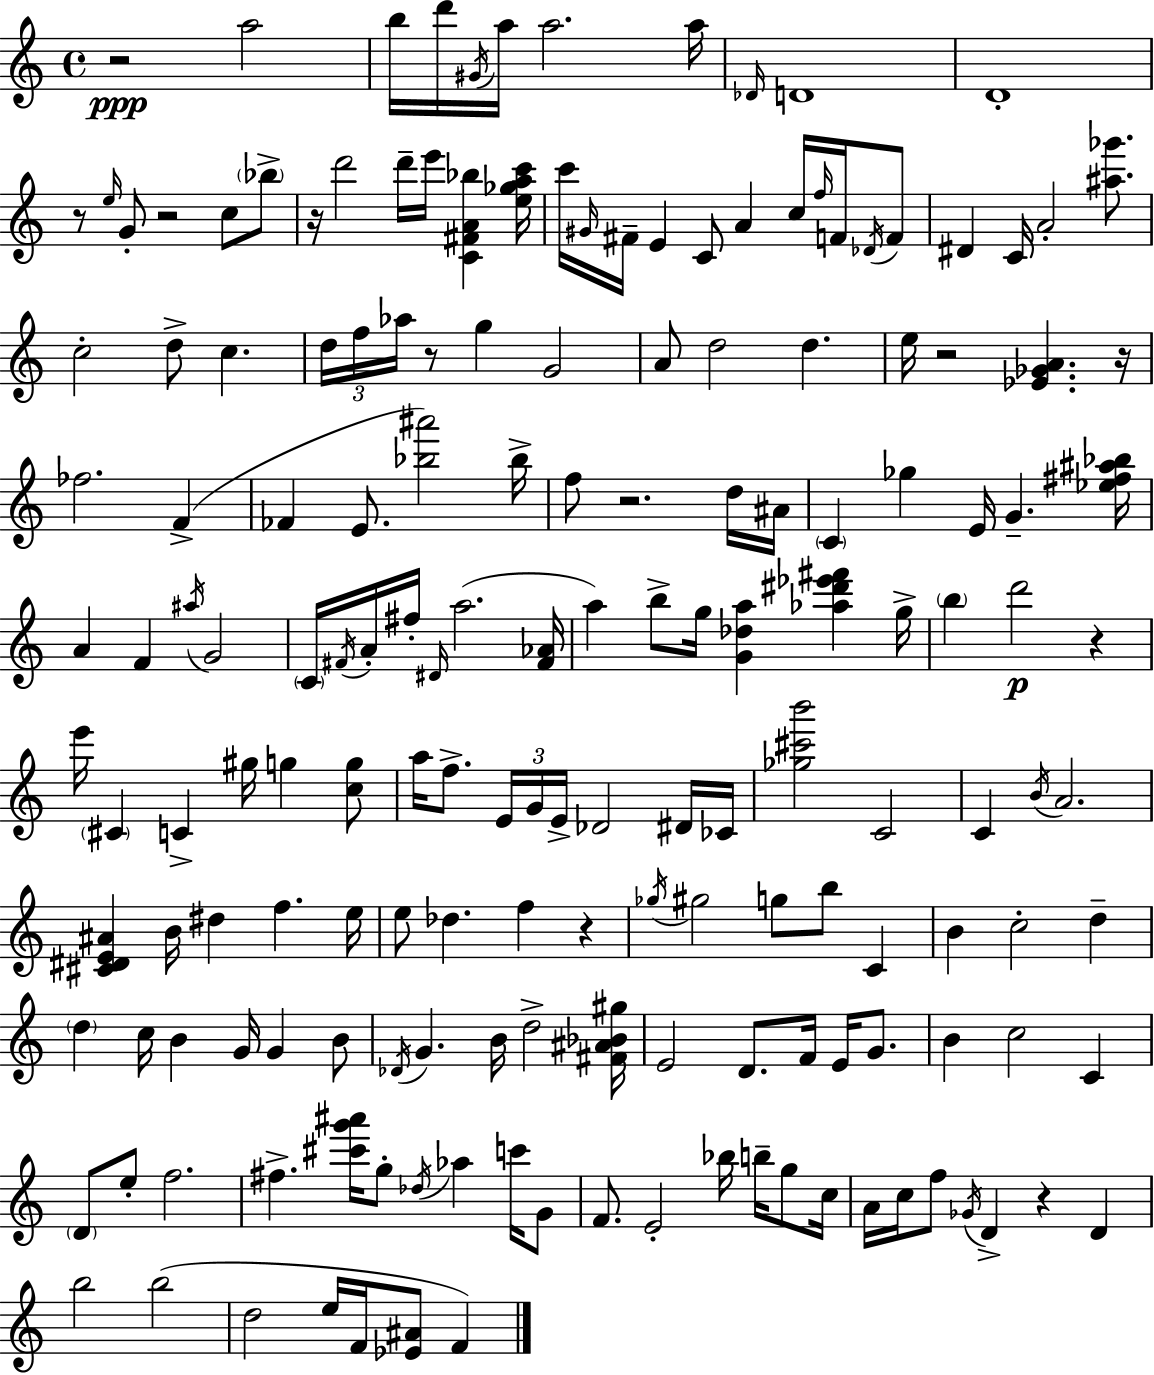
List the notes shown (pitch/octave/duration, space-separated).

R/h A5/h B5/s D6/s {G#4/s} A5/s A5/h. A5/s {Db4/s} D4/w D4/w R/e {E5/s} G4/e R/h C5/e Bb5/e R/s D6/h D6/s E6/s [C4,F#4,A4,Bb5]/q [E5,Gb5,A5,C6]/s C6/s {G#4/s} F#4/s E4/q C4/e A4/q C5/s {F5/s} F4/s {Db4/s} F4/e D#4/q C4/s A4/h [A#5,Gb6]/e. C5/h D5/e C5/q. 3(D5/s F5/s Ab5/s) R/e G5/q G4/h A4/e D5/h D5/q. E5/s R/h [Eb4,Gb4,A4]/q. R/s Fb5/h. F4/q Fb4/q E4/e. [Bb5,A#6]/h Bb5/s F5/e R/h. D5/s A#4/s C4/q Gb5/q E4/s G4/q. [Eb5,F#5,A#5,Bb5]/s A4/q F4/q {A#5/s} G4/h C4/s {F#4/s} A4/s F#5/s {D#4/s} A5/h. [F#4,Ab4]/s A5/q B5/e G5/s [G4,Db5,A5]/q [Ab5,D#6,Eb6,F#6]/q G5/s B5/q D6/h R/q E6/s C#4/q C4/q G#5/s G5/q [C5,G5]/e A5/s F5/e. 3(E4/s G4/s E4/s) Db4/h D#4/s Cb4/s [Gb5,C#6,B6]/h C4/h C4/q {B4/s} A4/h. [C#4,D#4,E4,A#4]/q B4/s D#5/q F5/q. E5/s E5/e Db5/q. F5/q R/q {Gb5/s} G#5/h G5/e B5/e C4/q B4/q C5/h D5/q D5/q C5/s B4/q G4/s G4/q B4/e {Db4/s} G4/q. B4/s D5/h [F#4,A#4,Bb4,G#5]/s E4/h D4/e. F4/s E4/s G4/e. B4/q C5/h C4/q D4/e E5/e F5/h. F#5/q. [C#6,G6,A#6]/s G5/e {Db5/s} Ab5/q C6/s G4/e F4/e. E4/h Bb5/s B5/s G5/e C5/s A4/s C5/s F5/e {Gb4/s} D4/q R/q D4/q B5/h B5/h D5/h E5/s F4/s [Eb4,A#4]/e F4/q